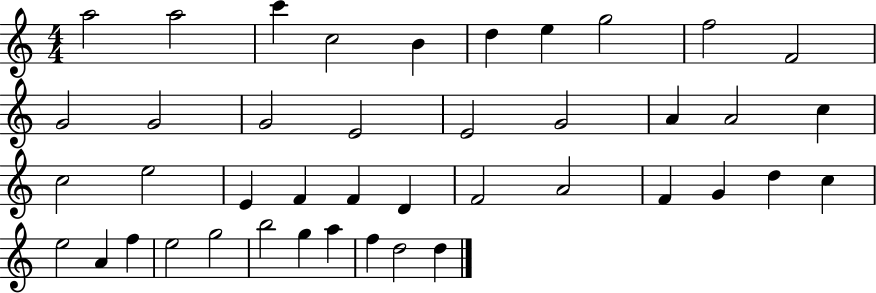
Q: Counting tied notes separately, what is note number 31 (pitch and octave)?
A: C5